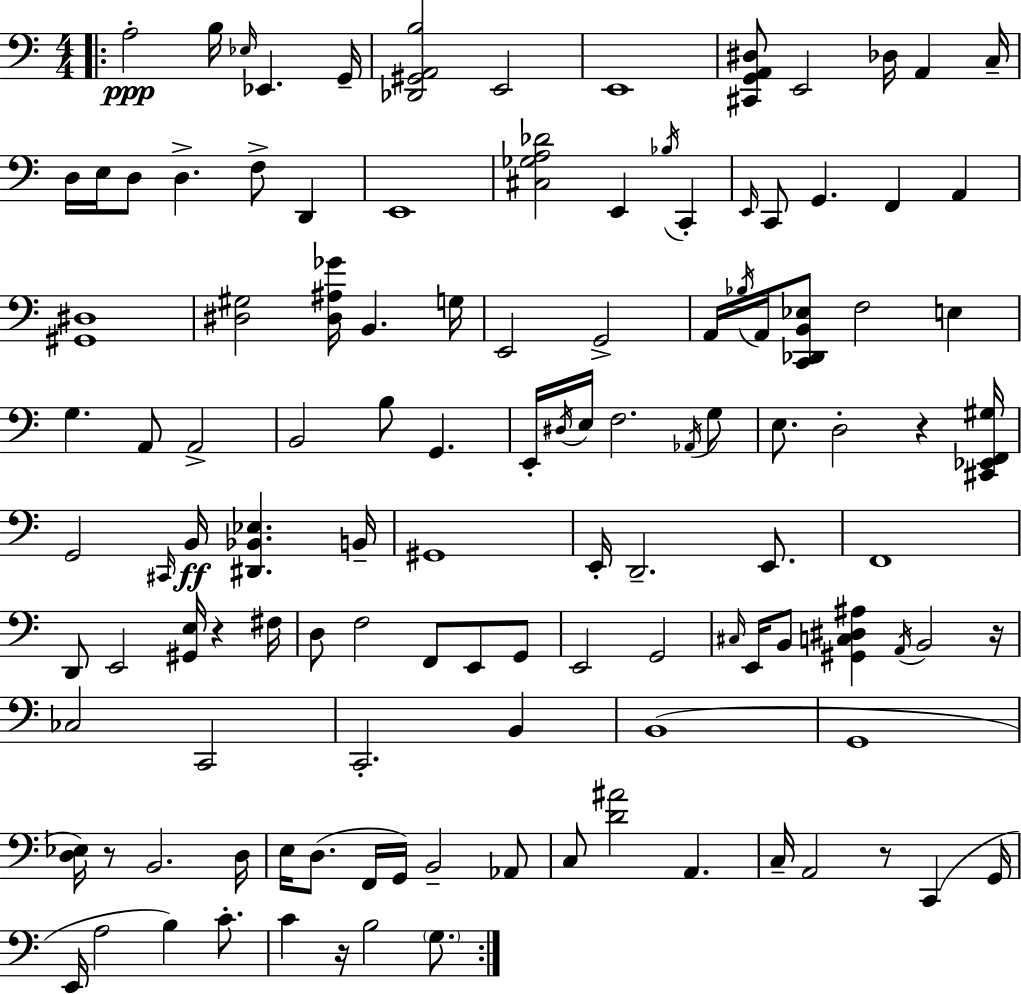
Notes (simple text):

A3/h B3/s {Eb3/s} Eb2/q. G2/s [Db2,G#2,A2,B3]/h E2/h E2/w [C#2,G2,A2,D#3]/e E2/h Db3/s A2/q C3/s D3/s E3/s D3/e D3/q. F3/e D2/q E2/w [C#3,Gb3,A3,Db4]/h E2/q {Bb3/s} C2/q {E2/s} C2/e G2/q. F2/q A2/q [G#2,D#3]/w [D#3,G#3]/h [D#3,A#3,Gb4]/s B2/q. G3/s E2/h G2/h A2/s {Bb3/s} A2/s [C2,Db2,B2,Eb3]/e F3/h E3/q G3/q. A2/e A2/h B2/h B3/e G2/q. E2/s {D#3/s} E3/s F3/h. {Ab2/s} G3/e E3/e. D3/h R/q [C#2,Eb2,F2,G#3]/s G2/h {C#2/s} B2/s [D#2,Bb2,Eb3]/q. B2/s G#2/w E2/s D2/h. E2/e. F2/w D2/e E2/h [G#2,E3]/s R/q F#3/s D3/e F3/h F2/e E2/e G2/e E2/h G2/h {C#3/s} E2/s B2/e [G#2,C3,D#3,A#3]/q {A2/s} B2/h R/s Cb3/h C2/h C2/h. B2/q B2/w G2/w [D3,Eb3]/s R/e B2/h. D3/s E3/s D3/e. F2/s G2/s B2/h Ab2/e C3/e [D4,A#4]/h A2/q. C3/s A2/h R/e C2/q G2/s E2/s A3/h B3/q C4/e. C4/q R/s B3/h G3/e.